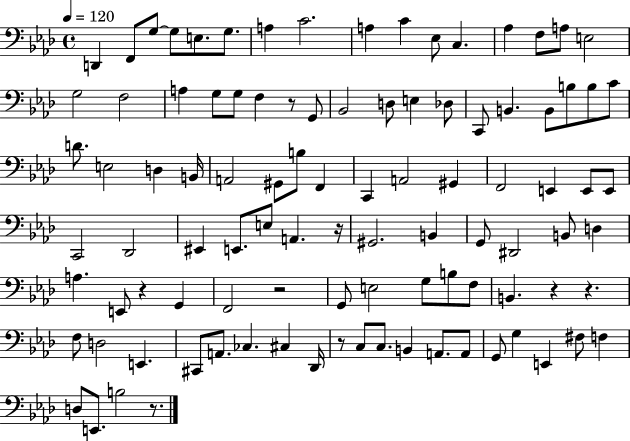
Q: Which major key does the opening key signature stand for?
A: Ab major